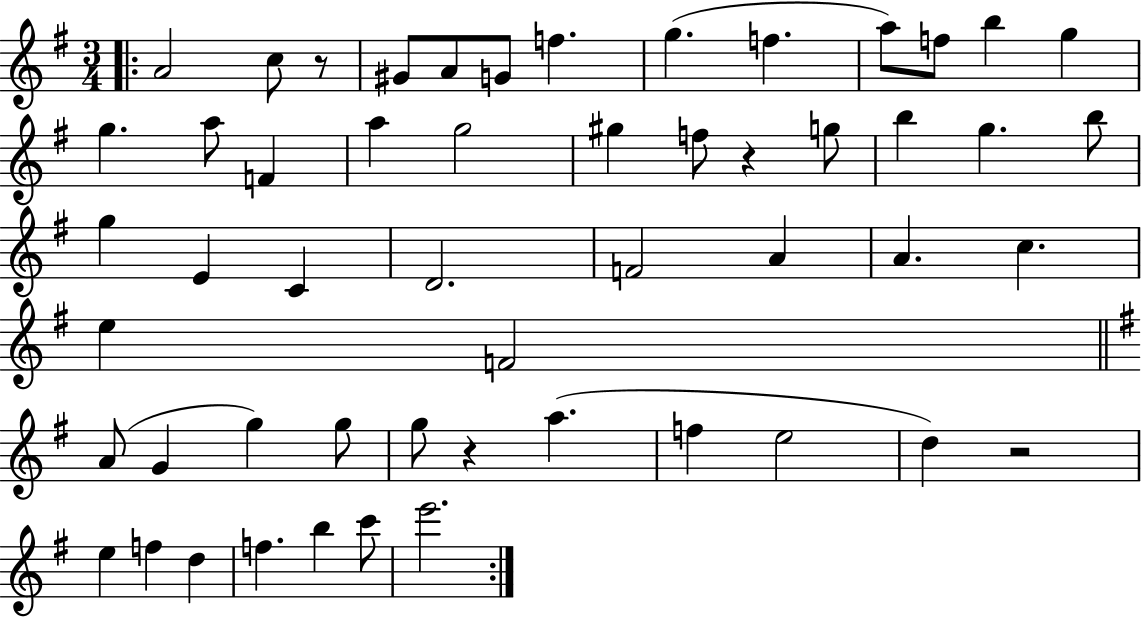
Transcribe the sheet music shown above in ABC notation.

X:1
T:
M:3/4
L:1/8
K:G
|: A4 c z | ^G A =G =f3 | (g3 =f3 | a) =f b2 g2 |
g3 a =F2 | a2 g4 | ^g2 =f z2 =g | b2 g3 b |
g2 E2 C2 | D6 | =F4 A2 | A3 c3 |
e2 =F4 ||
K:Em
(A G2 g2) g | g z2 (a3 | =f2 e4 | d2) z4 |
e2 =f2 d2 | =f3 b2 c' | e'6 :|